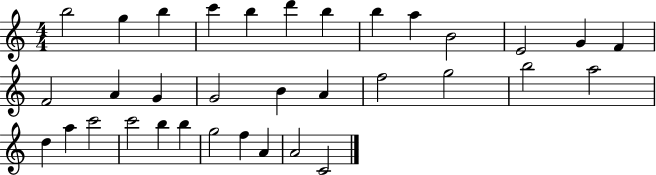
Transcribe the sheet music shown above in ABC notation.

X:1
T:
M:4/4
L:1/8
K:C
b4 g2 b2 | c'2 b2 d'2 b2 | b2 a2 B4 | E4 G2 F2 |
F4 A2 G2 | G4 B2 A2 | f4 g4 | b4 a4 |
d2 a2 c'4 | c'4 b2 b2 | g4 f2 A2 | A4 C4 |]